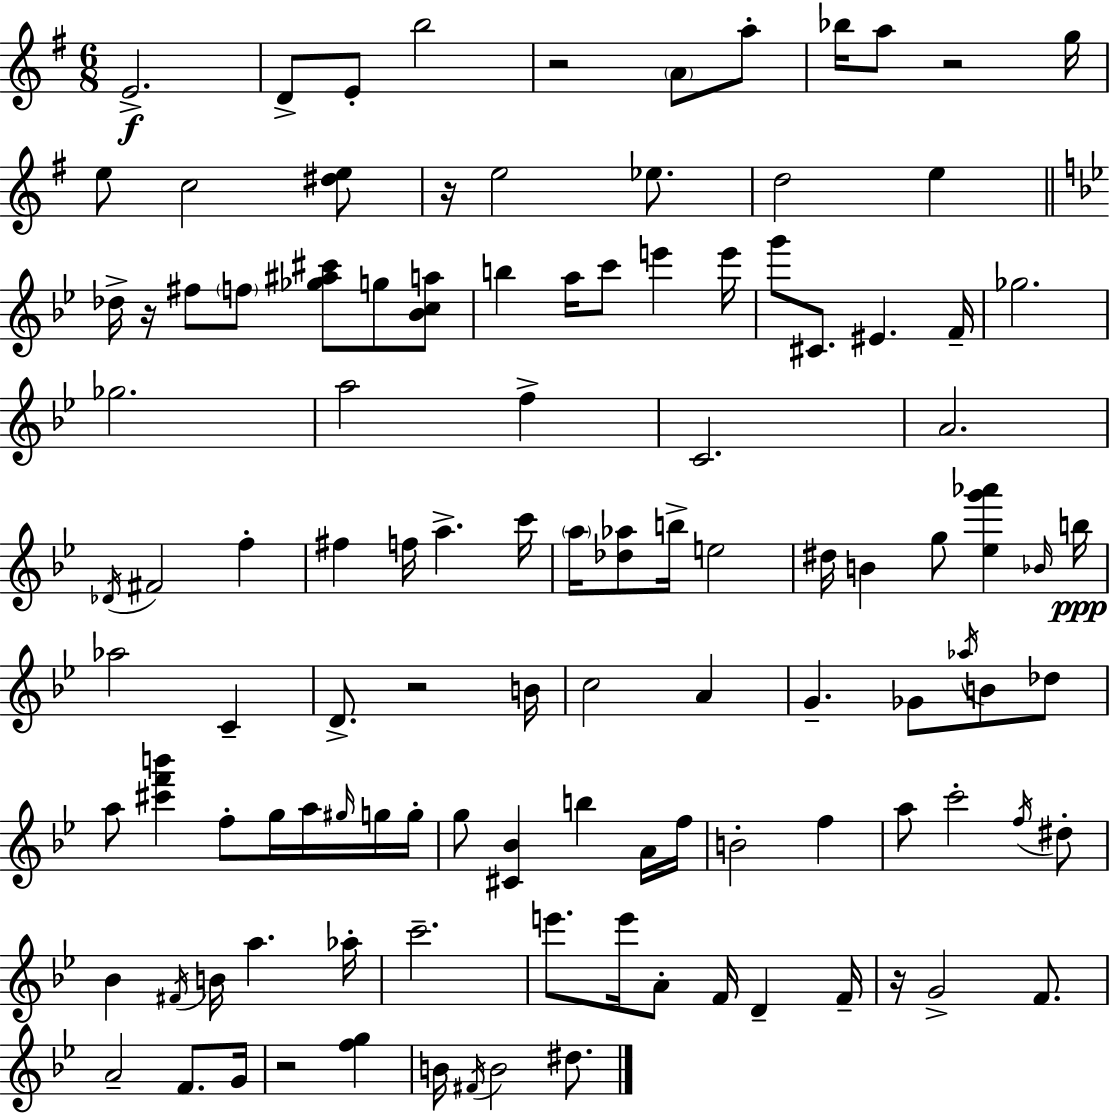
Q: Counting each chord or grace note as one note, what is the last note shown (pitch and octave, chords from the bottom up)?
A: D#5